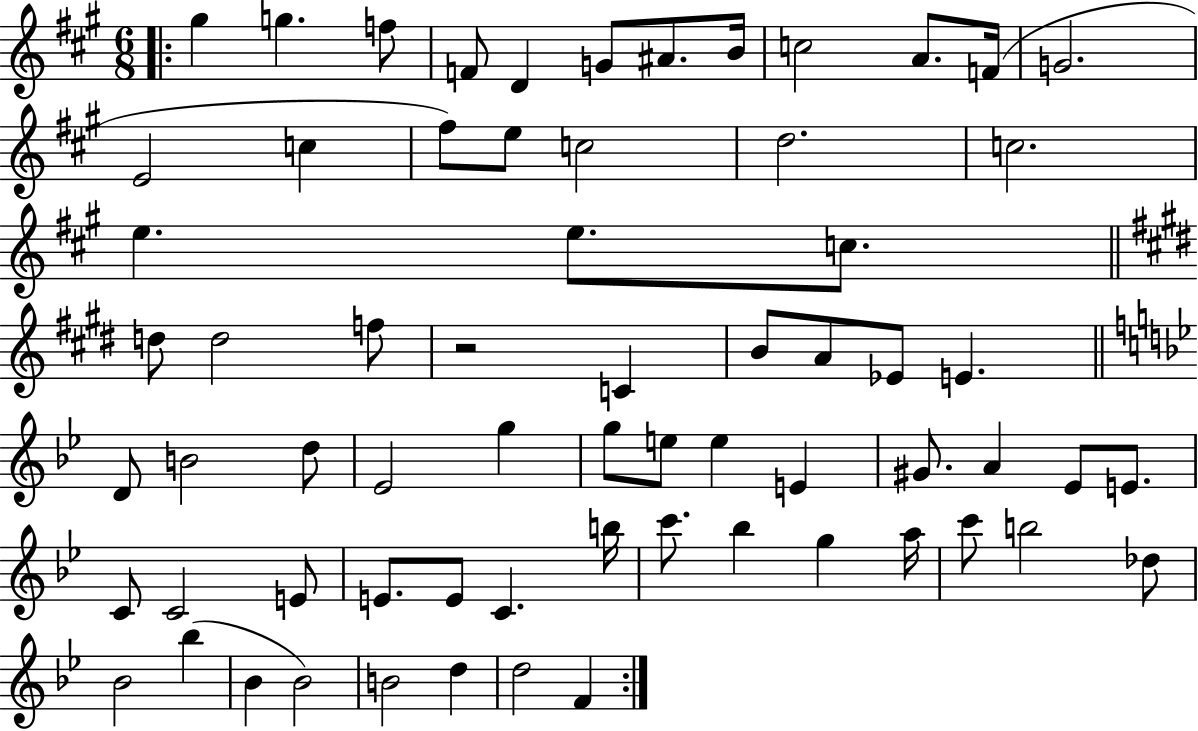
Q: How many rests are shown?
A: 1